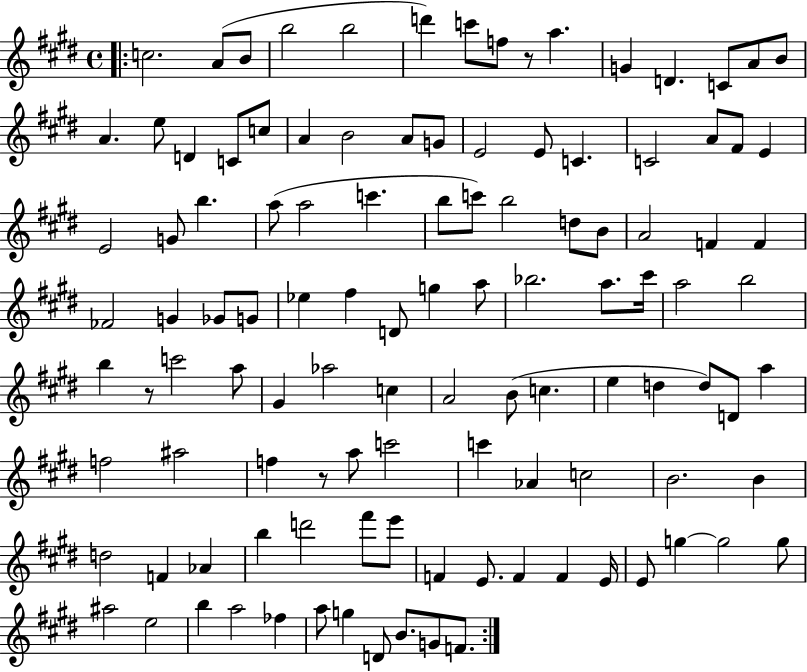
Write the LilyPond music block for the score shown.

{
  \clef treble
  \time 4/4
  \defaultTimeSignature
  \key e \major
  \repeat volta 2 { \bar ".|:" c''2. a'8( b'8 | b''2 b''2 | d'''4) c'''8 f''8 r8 a''4. | g'4 d'4. c'8 a'8 b'8 | \break a'4. e''8 d'4 c'8 c''8 | a'4 b'2 a'8 g'8 | e'2 e'8 c'4. | c'2 a'8 fis'8 e'4 | \break e'2 g'8 b''4. | a''8( a''2 c'''4. | b''8 c'''8) b''2 d''8 b'8 | a'2 f'4 f'4 | \break fes'2 g'4 ges'8 g'8 | ees''4 fis''4 d'8 g''4 a''8 | bes''2. a''8. cis'''16 | a''2 b''2 | \break b''4 r8 c'''2 a''8 | gis'4 aes''2 c''4 | a'2 b'8( c''4. | e''4 d''4 d''8) d'8 a''4 | \break f''2 ais''2 | f''4 r8 a''8 c'''2 | c'''4 aes'4 c''2 | b'2. b'4 | \break d''2 f'4 aes'4 | b''4 d'''2 fis'''8 e'''8 | f'4 e'8. f'4 f'4 e'16 | e'8 g''4~ g''2 g''8 | \break ais''2 e''2 | b''4 a''2 fes''4 | a''8 g''4 d'8 b'8. g'8 f'8. | }
}